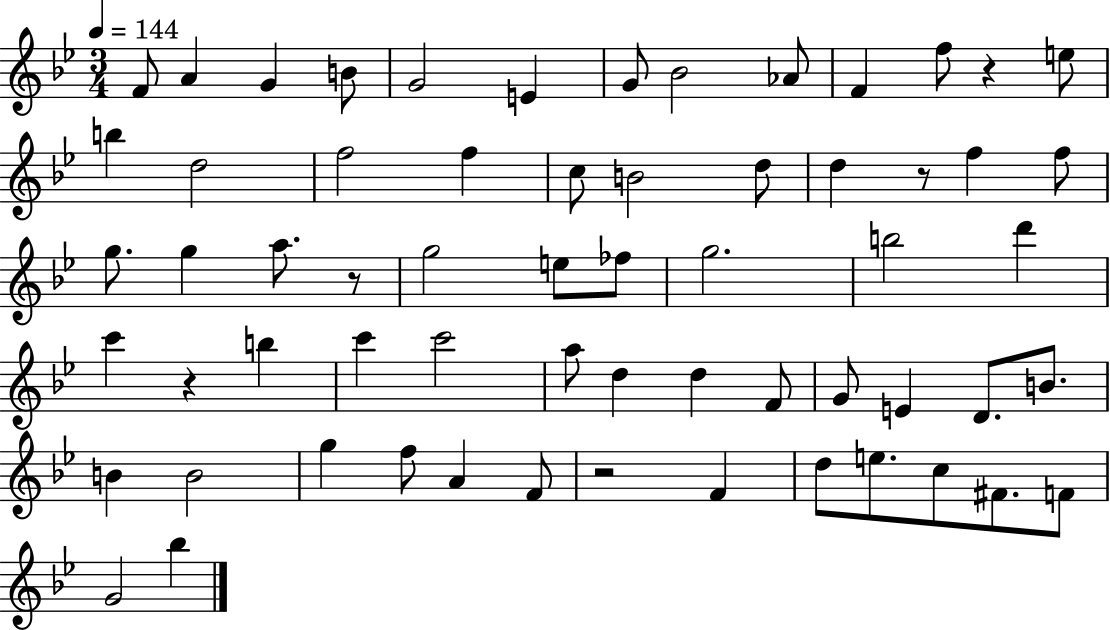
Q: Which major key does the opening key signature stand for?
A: Bb major